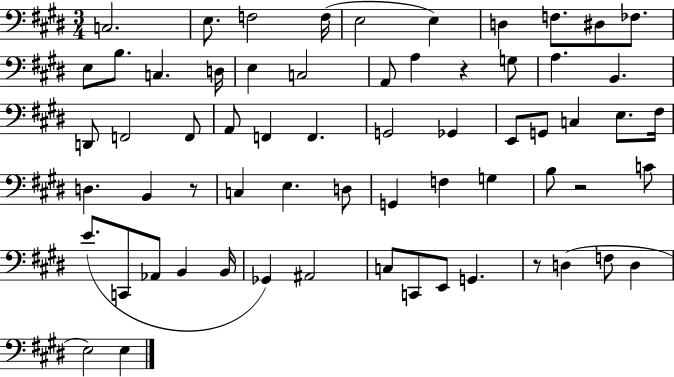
C3/h. E3/e. F3/h F3/s E3/h E3/q D3/q F3/e. D#3/e Fb3/e. E3/e B3/e. C3/q. D3/s E3/q C3/h A2/e A3/q R/q G3/e A3/q. B2/q. D2/e F2/h F2/e A2/e F2/q F2/q. G2/h Gb2/q E2/e G2/e C3/q E3/e. F#3/s D3/q. B2/q R/e C3/q E3/q. D3/e G2/q F3/q G3/q B3/e R/h C4/e E4/e. C2/e Ab2/e B2/q B2/s Gb2/q A#2/h C3/e C2/e E2/e G2/q. R/e D3/q F3/e D3/q E3/h E3/q